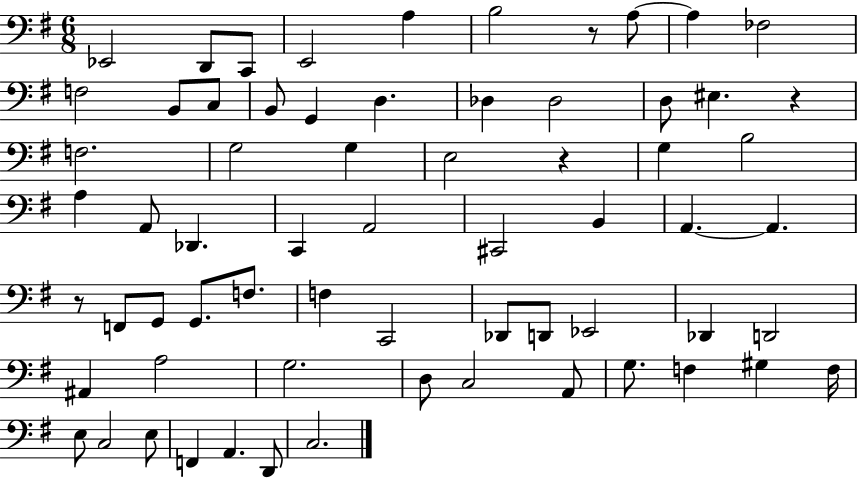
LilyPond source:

{
  \clef bass
  \numericTimeSignature
  \time 6/8
  \key g \major
  ees,2 d,8 c,8 | e,2 a4 | b2 r8 a8~ | a4 fes2 | \break f2 b,8 c8 | b,8 g,4 d4. | des4 des2 | d8 eis4. r4 | \break f2. | g2 g4 | e2 r4 | g4 b2 | \break a4 a,8 des,4. | c,4 a,2 | cis,2 b,4 | a,4.~ a,4. | \break r8 f,8 g,8 g,8. f8. | f4 c,2 | des,8 d,8 ees,2 | des,4 d,2 | \break ais,4 a2 | g2. | d8 c2 a,8 | g8. f4 gis4 f16 | \break e8 c2 e8 | f,4 a,4. d,8 | c2. | \bar "|."
}